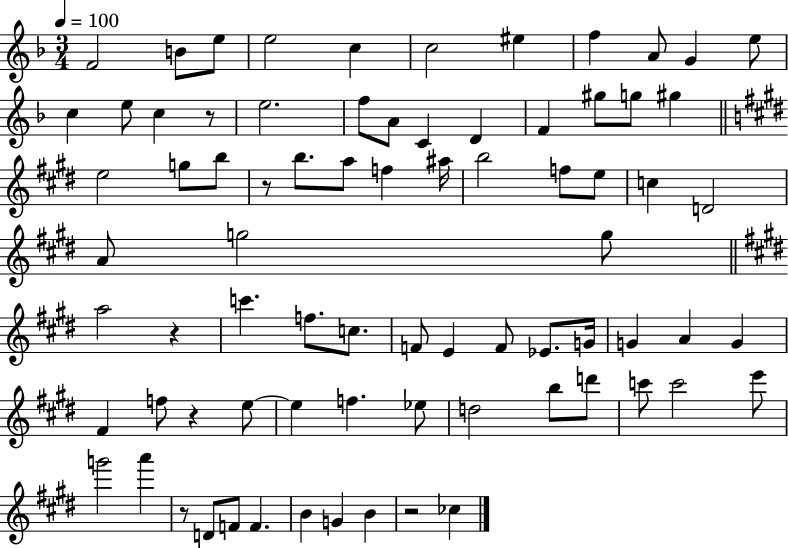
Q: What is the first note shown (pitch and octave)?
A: F4